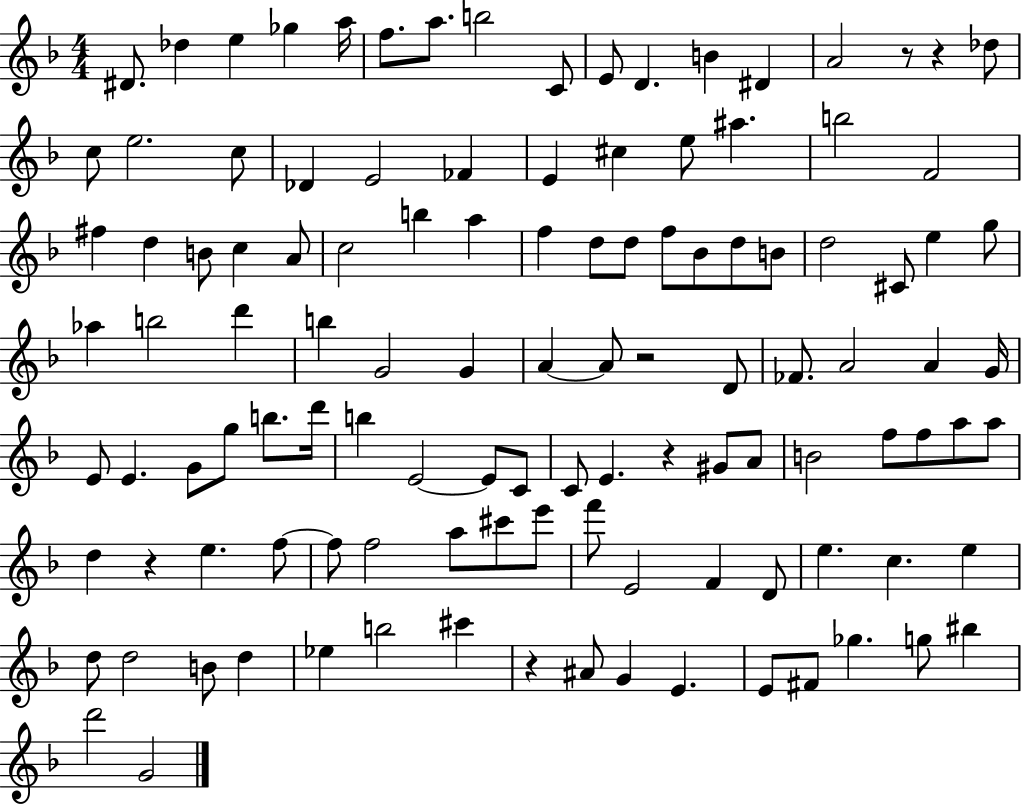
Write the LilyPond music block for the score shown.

{
  \clef treble
  \numericTimeSignature
  \time 4/4
  \key f \major
  dis'8. des''4 e''4 ges''4 a''16 | f''8. a''8. b''2 c'8 | e'8 d'4. b'4 dis'4 | a'2 r8 r4 des''8 | \break c''8 e''2. c''8 | des'4 e'2 fes'4 | e'4 cis''4 e''8 ais''4. | b''2 f'2 | \break fis''4 d''4 b'8 c''4 a'8 | c''2 b''4 a''4 | f''4 d''8 d''8 f''8 bes'8 d''8 b'8 | d''2 cis'8 e''4 g''8 | \break aes''4 b''2 d'''4 | b''4 g'2 g'4 | a'4~ a'8 r2 d'8 | fes'8. a'2 a'4 g'16 | \break e'8 e'4. g'8 g''8 b''8. d'''16 | b''4 e'2~ e'8 c'8 | c'8 e'4. r4 gis'8 a'8 | b'2 f''8 f''8 a''8 a''8 | \break d''4 r4 e''4. f''8~ | f''8 f''2 a''8 cis'''8 e'''8 | f'''8 e'2 f'4 d'8 | e''4. c''4. e''4 | \break d''8 d''2 b'8 d''4 | ees''4 b''2 cis'''4 | r4 ais'8 g'4 e'4. | e'8 fis'8 ges''4. g''8 bis''4 | \break d'''2 g'2 | \bar "|."
}